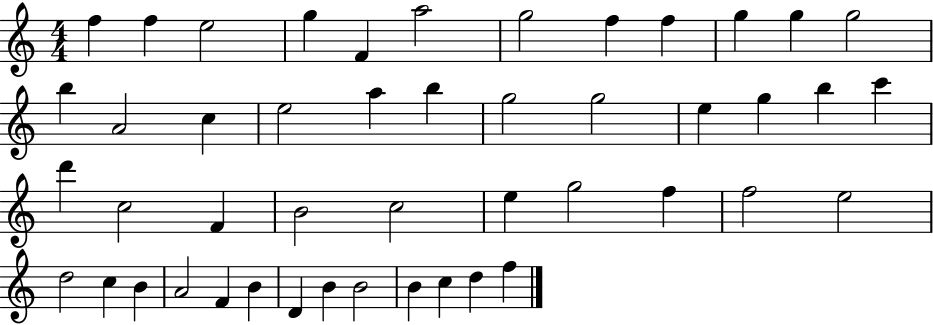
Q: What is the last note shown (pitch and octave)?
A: F5